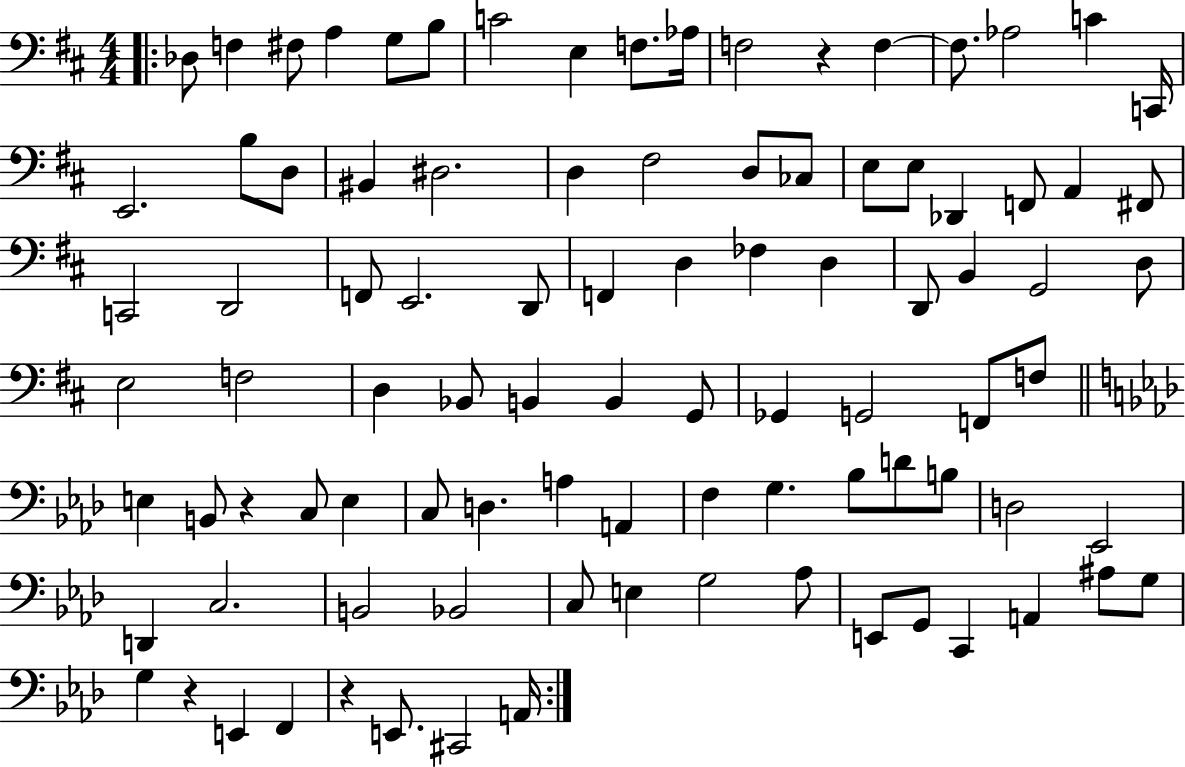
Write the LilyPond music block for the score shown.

{
  \clef bass
  \numericTimeSignature
  \time 4/4
  \key d \major
  \repeat volta 2 { \bar ".|:" des8 f4 fis8 a4 g8 b8 | c'2 e4 f8. aes16 | f2 r4 f4~ | f8. aes2 c'4 c,16 | \break e,2. b8 d8 | bis,4 dis2. | d4 fis2 d8 ces8 | e8 e8 des,4 f,8 a,4 fis,8 | \break c,2 d,2 | f,8 e,2. d,8 | f,4 d4 fes4 d4 | d,8 b,4 g,2 d8 | \break e2 f2 | d4 bes,8 b,4 b,4 g,8 | ges,4 g,2 f,8 f8 | \bar "||" \break \key f \minor e4 b,8 r4 c8 e4 | c8 d4. a4 a,4 | f4 g4. bes8 d'8 b8 | d2 ees,2 | \break d,4 c2. | b,2 bes,2 | c8 e4 g2 aes8 | e,8 g,8 c,4 a,4 ais8 g8 | \break g4 r4 e,4 f,4 | r4 e,8. cis,2 a,16 | }
}